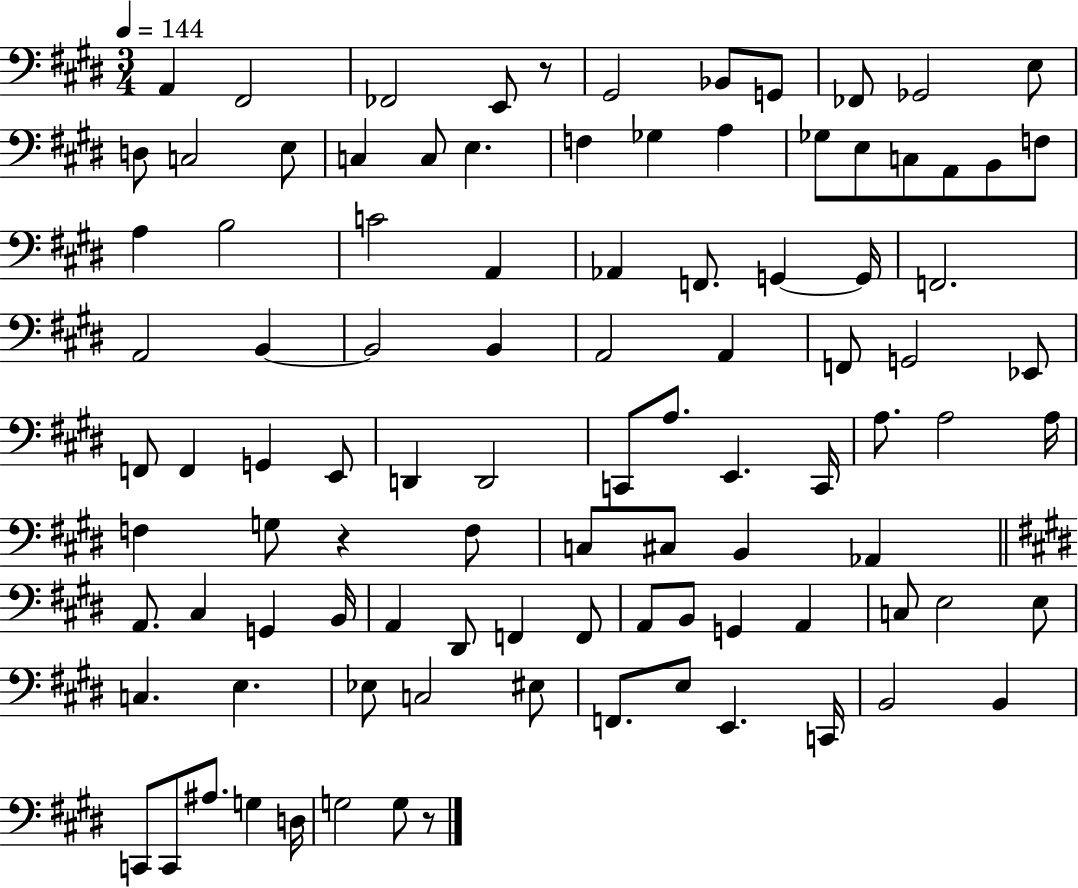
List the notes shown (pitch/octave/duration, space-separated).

A2/q F#2/h Fb2/h E2/e R/e G#2/h Bb2/e G2/e Fb2/e Gb2/h E3/e D3/e C3/h E3/e C3/q C3/e E3/q. F3/q Gb3/q A3/q Gb3/e E3/e C3/e A2/e B2/e F3/e A3/q B3/h C4/h A2/q Ab2/q F2/e. G2/q G2/s F2/h. A2/h B2/q B2/h B2/q A2/h A2/q F2/e G2/h Eb2/e F2/e F2/q G2/q E2/e D2/q D2/h C2/e A3/e. E2/q. C2/s A3/e. A3/h A3/s F3/q G3/e R/q F3/e C3/e C#3/e B2/q Ab2/q A2/e. C#3/q G2/q B2/s A2/q D#2/e F2/q F2/e A2/e B2/e G2/q A2/q C3/e E3/h E3/e C3/q. E3/q. Eb3/e C3/h E#3/e F2/e. E3/e E2/q. C2/s B2/h B2/q C2/e C2/e A#3/e. G3/q D3/s G3/h G3/e R/e